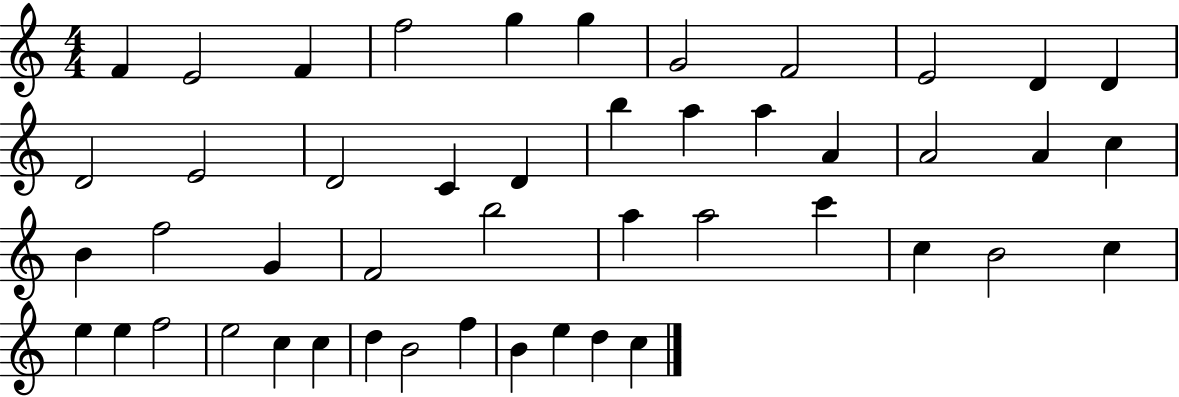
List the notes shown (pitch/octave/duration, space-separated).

F4/q E4/h F4/q F5/h G5/q G5/q G4/h F4/h E4/h D4/q D4/q D4/h E4/h D4/h C4/q D4/q B5/q A5/q A5/q A4/q A4/h A4/q C5/q B4/q F5/h G4/q F4/h B5/h A5/q A5/h C6/q C5/q B4/h C5/q E5/q E5/q F5/h E5/h C5/q C5/q D5/q B4/h F5/q B4/q E5/q D5/q C5/q